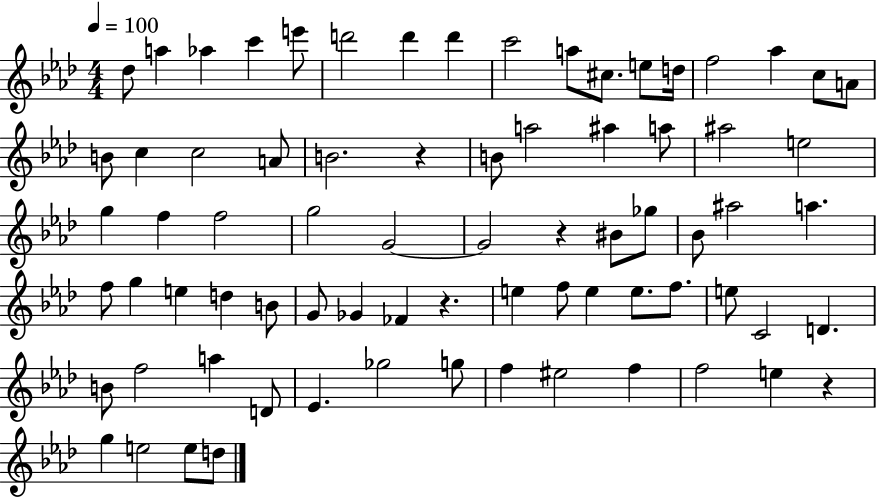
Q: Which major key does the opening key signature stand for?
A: Ab major